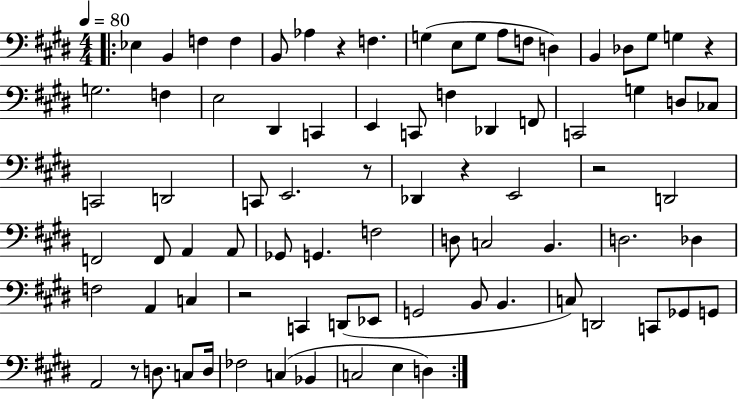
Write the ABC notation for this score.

X:1
T:
M:4/4
L:1/8
Q:1/4=80
K:E clef=bass
|: _E,2 B,,2 =F,2 =F,2 | B,, _A,2 z2 =F,3 | (=G,2 E, =G, A, =F, =D,2) | B,,2 _D, G, =G,2 z2 |
=G,6 =F,2 | E,4 D,,2 =C,,2 | E,,2 =C,, =F,2 _D,,2 =F,, | =C,,4 =G,2 =D, _C, |
=C,,4 =D,,4 | =C,, E,,6 z | _D,,2 z2 E,,4 | z4 =D,,4 |
=F,,4 =F,, A,,2 A,, | _G,, =G,,3 =F,4 | =D, =C,4 B,,3 | =D,6 _D,2 |
=F,4 A,,2 =C,2 | z4 =C,,2 (=D,, _E,, | =G,,4 B,, B,,3 | =C,) =D,,4 =C,, _G,, =G,, |
A,,4 z =D,3/2 =C, =D,/2 | _F,4 (=C,2 _B,,2 | =C,4 E,2 =D,2) :|